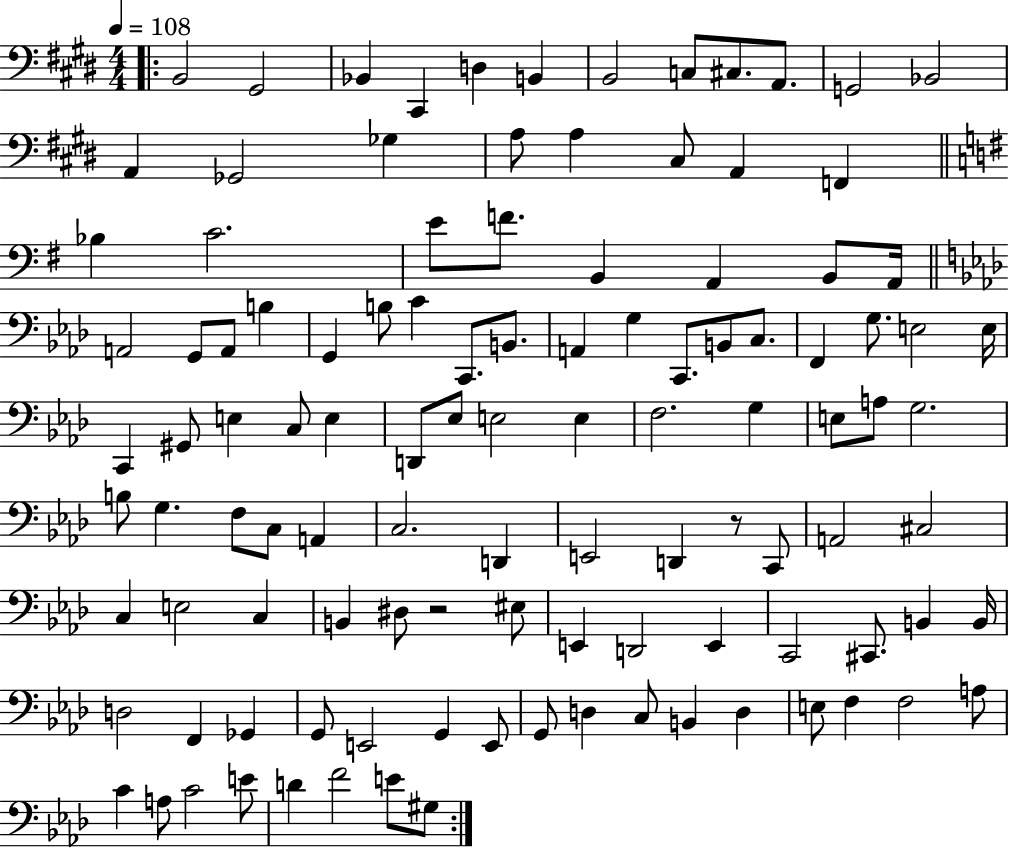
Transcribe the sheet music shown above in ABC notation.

X:1
T:
M:4/4
L:1/8
Q:1/4=108
K:E clef=bass
|: B,,4 G,,4 | _B,,2 C,,2 =D,2 =B,,2 | B,,4 =C, ^C,3/2 A,,3/2 | =G,,4 _B,,4 |
A,,2 _G,,4 _G,2 | A, A,2 C, A,,2 =F,,2 ||
K:Em clef=bass
_B,2 C6 | E =F3/2 B,,2 A,,2 B,, A,,/2 ||
K:Fm clef=bass
=A,,4 G,, =A,, =B,2 | G,,2 =B, C2 C,,3/2 =B,,3/2 | =A,,2 G,2 C,,3/2 =B,, C,3/2 | F,,2 G,3/2 =E,4 =E,/2 |
C,,2 ^G,, =E,2 C, =E,2 | =D,, E, =E,4 =E,2 | F,6 G,2 | =E, =A, G,6 |
=B, G,3 F, C, =A,,2 | C,6 =D,,2 | =E,,4 =D,,2 z C,, | =A,,4 ^C,4 |
C,2 =E,4 C,2 | =B,,2 ^D, z4 ^E, | =E,,2 =D,,4 =E,,2 | C,,4 ^C,,3/2 =B,,2 =B,,/2 |
=D,4 F,,2 _G,,2 | G,, =E,,4 G,,2 =E,, | G,, =D,2 C, =B,,2 =D,2 | =E, F,2 F,4 =A, |
C2 =A, C4 =E | =D2 F4 =E ^G, :|